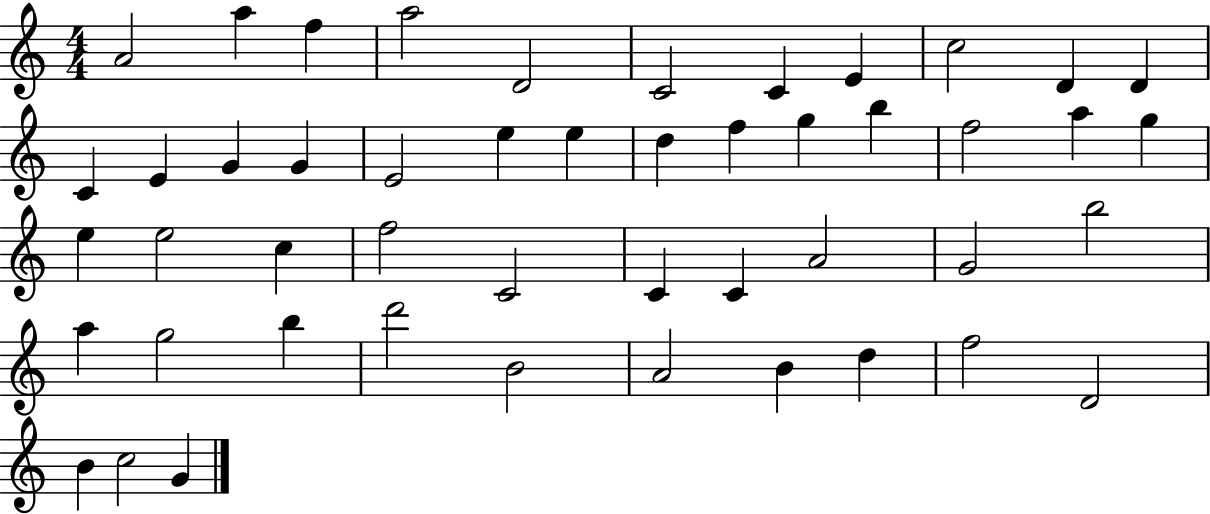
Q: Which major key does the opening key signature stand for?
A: C major